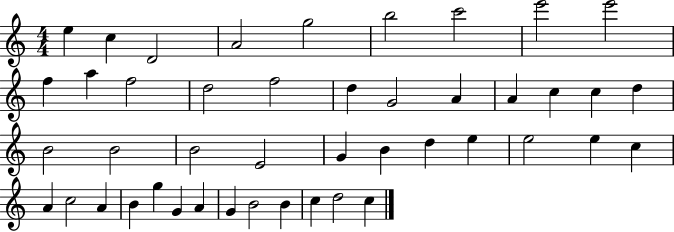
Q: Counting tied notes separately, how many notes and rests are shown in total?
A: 45